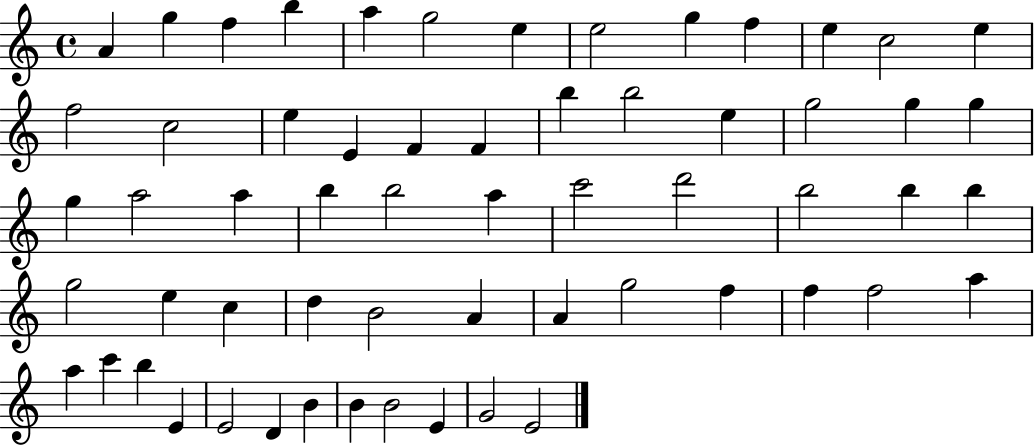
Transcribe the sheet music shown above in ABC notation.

X:1
T:
M:C
L:1/8
K:C
A2 g2 f2 b2 | a2 g4 e2 | e4 g2 f2 | e2 c4 e2 |
f4 c4 | e2 E2 F2 F2 | b2 b4 e2 | g4 g2 g2 |
g2 a4 a2 | b2 b4 a2 | c'4 d'4 | b4 b2 b2 |
g4 e2 c2 | d2 B4 A2 | A2 g4 f2 | f2 f4 a2 |
a2 c'2 b2 E2 | E4 D2 B2 | B2 B4 E2 | G4 E4 |]